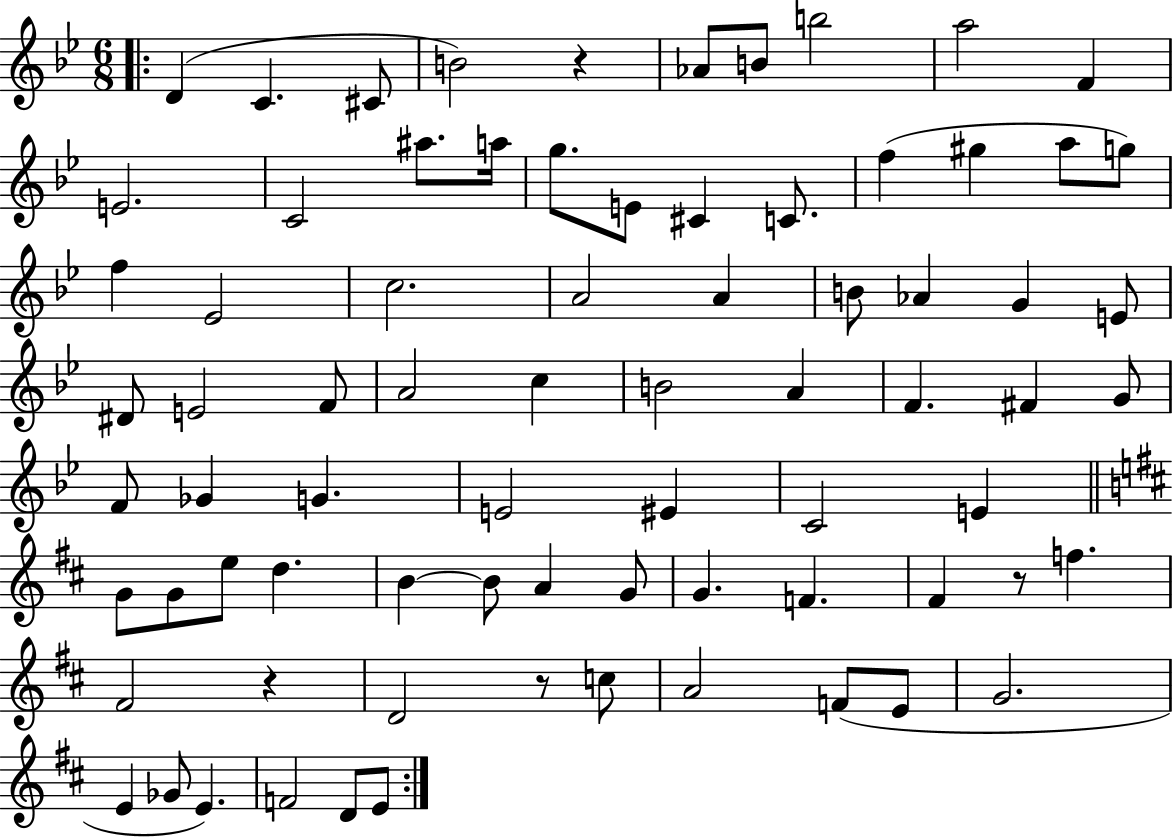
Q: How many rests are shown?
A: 4